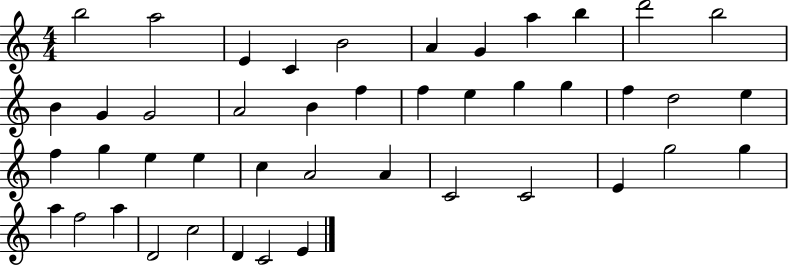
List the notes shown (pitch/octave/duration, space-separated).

B5/h A5/h E4/q C4/q B4/h A4/q G4/q A5/q B5/q D6/h B5/h B4/q G4/q G4/h A4/h B4/q F5/q F5/q E5/q G5/q G5/q F5/q D5/h E5/q F5/q G5/q E5/q E5/q C5/q A4/h A4/q C4/h C4/h E4/q G5/h G5/q A5/q F5/h A5/q D4/h C5/h D4/q C4/h E4/q